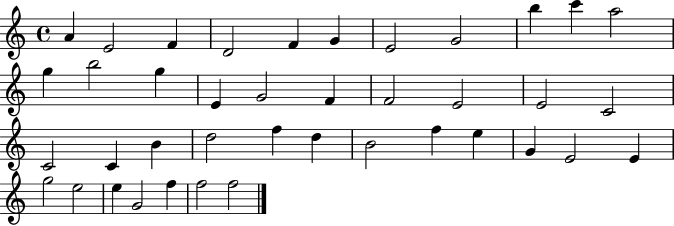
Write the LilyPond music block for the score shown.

{
  \clef treble
  \time 4/4
  \defaultTimeSignature
  \key c \major
  a'4 e'2 f'4 | d'2 f'4 g'4 | e'2 g'2 | b''4 c'''4 a''2 | \break g''4 b''2 g''4 | e'4 g'2 f'4 | f'2 e'2 | e'2 c'2 | \break c'2 c'4 b'4 | d''2 f''4 d''4 | b'2 f''4 e''4 | g'4 e'2 e'4 | \break g''2 e''2 | e''4 g'2 f''4 | f''2 f''2 | \bar "|."
}